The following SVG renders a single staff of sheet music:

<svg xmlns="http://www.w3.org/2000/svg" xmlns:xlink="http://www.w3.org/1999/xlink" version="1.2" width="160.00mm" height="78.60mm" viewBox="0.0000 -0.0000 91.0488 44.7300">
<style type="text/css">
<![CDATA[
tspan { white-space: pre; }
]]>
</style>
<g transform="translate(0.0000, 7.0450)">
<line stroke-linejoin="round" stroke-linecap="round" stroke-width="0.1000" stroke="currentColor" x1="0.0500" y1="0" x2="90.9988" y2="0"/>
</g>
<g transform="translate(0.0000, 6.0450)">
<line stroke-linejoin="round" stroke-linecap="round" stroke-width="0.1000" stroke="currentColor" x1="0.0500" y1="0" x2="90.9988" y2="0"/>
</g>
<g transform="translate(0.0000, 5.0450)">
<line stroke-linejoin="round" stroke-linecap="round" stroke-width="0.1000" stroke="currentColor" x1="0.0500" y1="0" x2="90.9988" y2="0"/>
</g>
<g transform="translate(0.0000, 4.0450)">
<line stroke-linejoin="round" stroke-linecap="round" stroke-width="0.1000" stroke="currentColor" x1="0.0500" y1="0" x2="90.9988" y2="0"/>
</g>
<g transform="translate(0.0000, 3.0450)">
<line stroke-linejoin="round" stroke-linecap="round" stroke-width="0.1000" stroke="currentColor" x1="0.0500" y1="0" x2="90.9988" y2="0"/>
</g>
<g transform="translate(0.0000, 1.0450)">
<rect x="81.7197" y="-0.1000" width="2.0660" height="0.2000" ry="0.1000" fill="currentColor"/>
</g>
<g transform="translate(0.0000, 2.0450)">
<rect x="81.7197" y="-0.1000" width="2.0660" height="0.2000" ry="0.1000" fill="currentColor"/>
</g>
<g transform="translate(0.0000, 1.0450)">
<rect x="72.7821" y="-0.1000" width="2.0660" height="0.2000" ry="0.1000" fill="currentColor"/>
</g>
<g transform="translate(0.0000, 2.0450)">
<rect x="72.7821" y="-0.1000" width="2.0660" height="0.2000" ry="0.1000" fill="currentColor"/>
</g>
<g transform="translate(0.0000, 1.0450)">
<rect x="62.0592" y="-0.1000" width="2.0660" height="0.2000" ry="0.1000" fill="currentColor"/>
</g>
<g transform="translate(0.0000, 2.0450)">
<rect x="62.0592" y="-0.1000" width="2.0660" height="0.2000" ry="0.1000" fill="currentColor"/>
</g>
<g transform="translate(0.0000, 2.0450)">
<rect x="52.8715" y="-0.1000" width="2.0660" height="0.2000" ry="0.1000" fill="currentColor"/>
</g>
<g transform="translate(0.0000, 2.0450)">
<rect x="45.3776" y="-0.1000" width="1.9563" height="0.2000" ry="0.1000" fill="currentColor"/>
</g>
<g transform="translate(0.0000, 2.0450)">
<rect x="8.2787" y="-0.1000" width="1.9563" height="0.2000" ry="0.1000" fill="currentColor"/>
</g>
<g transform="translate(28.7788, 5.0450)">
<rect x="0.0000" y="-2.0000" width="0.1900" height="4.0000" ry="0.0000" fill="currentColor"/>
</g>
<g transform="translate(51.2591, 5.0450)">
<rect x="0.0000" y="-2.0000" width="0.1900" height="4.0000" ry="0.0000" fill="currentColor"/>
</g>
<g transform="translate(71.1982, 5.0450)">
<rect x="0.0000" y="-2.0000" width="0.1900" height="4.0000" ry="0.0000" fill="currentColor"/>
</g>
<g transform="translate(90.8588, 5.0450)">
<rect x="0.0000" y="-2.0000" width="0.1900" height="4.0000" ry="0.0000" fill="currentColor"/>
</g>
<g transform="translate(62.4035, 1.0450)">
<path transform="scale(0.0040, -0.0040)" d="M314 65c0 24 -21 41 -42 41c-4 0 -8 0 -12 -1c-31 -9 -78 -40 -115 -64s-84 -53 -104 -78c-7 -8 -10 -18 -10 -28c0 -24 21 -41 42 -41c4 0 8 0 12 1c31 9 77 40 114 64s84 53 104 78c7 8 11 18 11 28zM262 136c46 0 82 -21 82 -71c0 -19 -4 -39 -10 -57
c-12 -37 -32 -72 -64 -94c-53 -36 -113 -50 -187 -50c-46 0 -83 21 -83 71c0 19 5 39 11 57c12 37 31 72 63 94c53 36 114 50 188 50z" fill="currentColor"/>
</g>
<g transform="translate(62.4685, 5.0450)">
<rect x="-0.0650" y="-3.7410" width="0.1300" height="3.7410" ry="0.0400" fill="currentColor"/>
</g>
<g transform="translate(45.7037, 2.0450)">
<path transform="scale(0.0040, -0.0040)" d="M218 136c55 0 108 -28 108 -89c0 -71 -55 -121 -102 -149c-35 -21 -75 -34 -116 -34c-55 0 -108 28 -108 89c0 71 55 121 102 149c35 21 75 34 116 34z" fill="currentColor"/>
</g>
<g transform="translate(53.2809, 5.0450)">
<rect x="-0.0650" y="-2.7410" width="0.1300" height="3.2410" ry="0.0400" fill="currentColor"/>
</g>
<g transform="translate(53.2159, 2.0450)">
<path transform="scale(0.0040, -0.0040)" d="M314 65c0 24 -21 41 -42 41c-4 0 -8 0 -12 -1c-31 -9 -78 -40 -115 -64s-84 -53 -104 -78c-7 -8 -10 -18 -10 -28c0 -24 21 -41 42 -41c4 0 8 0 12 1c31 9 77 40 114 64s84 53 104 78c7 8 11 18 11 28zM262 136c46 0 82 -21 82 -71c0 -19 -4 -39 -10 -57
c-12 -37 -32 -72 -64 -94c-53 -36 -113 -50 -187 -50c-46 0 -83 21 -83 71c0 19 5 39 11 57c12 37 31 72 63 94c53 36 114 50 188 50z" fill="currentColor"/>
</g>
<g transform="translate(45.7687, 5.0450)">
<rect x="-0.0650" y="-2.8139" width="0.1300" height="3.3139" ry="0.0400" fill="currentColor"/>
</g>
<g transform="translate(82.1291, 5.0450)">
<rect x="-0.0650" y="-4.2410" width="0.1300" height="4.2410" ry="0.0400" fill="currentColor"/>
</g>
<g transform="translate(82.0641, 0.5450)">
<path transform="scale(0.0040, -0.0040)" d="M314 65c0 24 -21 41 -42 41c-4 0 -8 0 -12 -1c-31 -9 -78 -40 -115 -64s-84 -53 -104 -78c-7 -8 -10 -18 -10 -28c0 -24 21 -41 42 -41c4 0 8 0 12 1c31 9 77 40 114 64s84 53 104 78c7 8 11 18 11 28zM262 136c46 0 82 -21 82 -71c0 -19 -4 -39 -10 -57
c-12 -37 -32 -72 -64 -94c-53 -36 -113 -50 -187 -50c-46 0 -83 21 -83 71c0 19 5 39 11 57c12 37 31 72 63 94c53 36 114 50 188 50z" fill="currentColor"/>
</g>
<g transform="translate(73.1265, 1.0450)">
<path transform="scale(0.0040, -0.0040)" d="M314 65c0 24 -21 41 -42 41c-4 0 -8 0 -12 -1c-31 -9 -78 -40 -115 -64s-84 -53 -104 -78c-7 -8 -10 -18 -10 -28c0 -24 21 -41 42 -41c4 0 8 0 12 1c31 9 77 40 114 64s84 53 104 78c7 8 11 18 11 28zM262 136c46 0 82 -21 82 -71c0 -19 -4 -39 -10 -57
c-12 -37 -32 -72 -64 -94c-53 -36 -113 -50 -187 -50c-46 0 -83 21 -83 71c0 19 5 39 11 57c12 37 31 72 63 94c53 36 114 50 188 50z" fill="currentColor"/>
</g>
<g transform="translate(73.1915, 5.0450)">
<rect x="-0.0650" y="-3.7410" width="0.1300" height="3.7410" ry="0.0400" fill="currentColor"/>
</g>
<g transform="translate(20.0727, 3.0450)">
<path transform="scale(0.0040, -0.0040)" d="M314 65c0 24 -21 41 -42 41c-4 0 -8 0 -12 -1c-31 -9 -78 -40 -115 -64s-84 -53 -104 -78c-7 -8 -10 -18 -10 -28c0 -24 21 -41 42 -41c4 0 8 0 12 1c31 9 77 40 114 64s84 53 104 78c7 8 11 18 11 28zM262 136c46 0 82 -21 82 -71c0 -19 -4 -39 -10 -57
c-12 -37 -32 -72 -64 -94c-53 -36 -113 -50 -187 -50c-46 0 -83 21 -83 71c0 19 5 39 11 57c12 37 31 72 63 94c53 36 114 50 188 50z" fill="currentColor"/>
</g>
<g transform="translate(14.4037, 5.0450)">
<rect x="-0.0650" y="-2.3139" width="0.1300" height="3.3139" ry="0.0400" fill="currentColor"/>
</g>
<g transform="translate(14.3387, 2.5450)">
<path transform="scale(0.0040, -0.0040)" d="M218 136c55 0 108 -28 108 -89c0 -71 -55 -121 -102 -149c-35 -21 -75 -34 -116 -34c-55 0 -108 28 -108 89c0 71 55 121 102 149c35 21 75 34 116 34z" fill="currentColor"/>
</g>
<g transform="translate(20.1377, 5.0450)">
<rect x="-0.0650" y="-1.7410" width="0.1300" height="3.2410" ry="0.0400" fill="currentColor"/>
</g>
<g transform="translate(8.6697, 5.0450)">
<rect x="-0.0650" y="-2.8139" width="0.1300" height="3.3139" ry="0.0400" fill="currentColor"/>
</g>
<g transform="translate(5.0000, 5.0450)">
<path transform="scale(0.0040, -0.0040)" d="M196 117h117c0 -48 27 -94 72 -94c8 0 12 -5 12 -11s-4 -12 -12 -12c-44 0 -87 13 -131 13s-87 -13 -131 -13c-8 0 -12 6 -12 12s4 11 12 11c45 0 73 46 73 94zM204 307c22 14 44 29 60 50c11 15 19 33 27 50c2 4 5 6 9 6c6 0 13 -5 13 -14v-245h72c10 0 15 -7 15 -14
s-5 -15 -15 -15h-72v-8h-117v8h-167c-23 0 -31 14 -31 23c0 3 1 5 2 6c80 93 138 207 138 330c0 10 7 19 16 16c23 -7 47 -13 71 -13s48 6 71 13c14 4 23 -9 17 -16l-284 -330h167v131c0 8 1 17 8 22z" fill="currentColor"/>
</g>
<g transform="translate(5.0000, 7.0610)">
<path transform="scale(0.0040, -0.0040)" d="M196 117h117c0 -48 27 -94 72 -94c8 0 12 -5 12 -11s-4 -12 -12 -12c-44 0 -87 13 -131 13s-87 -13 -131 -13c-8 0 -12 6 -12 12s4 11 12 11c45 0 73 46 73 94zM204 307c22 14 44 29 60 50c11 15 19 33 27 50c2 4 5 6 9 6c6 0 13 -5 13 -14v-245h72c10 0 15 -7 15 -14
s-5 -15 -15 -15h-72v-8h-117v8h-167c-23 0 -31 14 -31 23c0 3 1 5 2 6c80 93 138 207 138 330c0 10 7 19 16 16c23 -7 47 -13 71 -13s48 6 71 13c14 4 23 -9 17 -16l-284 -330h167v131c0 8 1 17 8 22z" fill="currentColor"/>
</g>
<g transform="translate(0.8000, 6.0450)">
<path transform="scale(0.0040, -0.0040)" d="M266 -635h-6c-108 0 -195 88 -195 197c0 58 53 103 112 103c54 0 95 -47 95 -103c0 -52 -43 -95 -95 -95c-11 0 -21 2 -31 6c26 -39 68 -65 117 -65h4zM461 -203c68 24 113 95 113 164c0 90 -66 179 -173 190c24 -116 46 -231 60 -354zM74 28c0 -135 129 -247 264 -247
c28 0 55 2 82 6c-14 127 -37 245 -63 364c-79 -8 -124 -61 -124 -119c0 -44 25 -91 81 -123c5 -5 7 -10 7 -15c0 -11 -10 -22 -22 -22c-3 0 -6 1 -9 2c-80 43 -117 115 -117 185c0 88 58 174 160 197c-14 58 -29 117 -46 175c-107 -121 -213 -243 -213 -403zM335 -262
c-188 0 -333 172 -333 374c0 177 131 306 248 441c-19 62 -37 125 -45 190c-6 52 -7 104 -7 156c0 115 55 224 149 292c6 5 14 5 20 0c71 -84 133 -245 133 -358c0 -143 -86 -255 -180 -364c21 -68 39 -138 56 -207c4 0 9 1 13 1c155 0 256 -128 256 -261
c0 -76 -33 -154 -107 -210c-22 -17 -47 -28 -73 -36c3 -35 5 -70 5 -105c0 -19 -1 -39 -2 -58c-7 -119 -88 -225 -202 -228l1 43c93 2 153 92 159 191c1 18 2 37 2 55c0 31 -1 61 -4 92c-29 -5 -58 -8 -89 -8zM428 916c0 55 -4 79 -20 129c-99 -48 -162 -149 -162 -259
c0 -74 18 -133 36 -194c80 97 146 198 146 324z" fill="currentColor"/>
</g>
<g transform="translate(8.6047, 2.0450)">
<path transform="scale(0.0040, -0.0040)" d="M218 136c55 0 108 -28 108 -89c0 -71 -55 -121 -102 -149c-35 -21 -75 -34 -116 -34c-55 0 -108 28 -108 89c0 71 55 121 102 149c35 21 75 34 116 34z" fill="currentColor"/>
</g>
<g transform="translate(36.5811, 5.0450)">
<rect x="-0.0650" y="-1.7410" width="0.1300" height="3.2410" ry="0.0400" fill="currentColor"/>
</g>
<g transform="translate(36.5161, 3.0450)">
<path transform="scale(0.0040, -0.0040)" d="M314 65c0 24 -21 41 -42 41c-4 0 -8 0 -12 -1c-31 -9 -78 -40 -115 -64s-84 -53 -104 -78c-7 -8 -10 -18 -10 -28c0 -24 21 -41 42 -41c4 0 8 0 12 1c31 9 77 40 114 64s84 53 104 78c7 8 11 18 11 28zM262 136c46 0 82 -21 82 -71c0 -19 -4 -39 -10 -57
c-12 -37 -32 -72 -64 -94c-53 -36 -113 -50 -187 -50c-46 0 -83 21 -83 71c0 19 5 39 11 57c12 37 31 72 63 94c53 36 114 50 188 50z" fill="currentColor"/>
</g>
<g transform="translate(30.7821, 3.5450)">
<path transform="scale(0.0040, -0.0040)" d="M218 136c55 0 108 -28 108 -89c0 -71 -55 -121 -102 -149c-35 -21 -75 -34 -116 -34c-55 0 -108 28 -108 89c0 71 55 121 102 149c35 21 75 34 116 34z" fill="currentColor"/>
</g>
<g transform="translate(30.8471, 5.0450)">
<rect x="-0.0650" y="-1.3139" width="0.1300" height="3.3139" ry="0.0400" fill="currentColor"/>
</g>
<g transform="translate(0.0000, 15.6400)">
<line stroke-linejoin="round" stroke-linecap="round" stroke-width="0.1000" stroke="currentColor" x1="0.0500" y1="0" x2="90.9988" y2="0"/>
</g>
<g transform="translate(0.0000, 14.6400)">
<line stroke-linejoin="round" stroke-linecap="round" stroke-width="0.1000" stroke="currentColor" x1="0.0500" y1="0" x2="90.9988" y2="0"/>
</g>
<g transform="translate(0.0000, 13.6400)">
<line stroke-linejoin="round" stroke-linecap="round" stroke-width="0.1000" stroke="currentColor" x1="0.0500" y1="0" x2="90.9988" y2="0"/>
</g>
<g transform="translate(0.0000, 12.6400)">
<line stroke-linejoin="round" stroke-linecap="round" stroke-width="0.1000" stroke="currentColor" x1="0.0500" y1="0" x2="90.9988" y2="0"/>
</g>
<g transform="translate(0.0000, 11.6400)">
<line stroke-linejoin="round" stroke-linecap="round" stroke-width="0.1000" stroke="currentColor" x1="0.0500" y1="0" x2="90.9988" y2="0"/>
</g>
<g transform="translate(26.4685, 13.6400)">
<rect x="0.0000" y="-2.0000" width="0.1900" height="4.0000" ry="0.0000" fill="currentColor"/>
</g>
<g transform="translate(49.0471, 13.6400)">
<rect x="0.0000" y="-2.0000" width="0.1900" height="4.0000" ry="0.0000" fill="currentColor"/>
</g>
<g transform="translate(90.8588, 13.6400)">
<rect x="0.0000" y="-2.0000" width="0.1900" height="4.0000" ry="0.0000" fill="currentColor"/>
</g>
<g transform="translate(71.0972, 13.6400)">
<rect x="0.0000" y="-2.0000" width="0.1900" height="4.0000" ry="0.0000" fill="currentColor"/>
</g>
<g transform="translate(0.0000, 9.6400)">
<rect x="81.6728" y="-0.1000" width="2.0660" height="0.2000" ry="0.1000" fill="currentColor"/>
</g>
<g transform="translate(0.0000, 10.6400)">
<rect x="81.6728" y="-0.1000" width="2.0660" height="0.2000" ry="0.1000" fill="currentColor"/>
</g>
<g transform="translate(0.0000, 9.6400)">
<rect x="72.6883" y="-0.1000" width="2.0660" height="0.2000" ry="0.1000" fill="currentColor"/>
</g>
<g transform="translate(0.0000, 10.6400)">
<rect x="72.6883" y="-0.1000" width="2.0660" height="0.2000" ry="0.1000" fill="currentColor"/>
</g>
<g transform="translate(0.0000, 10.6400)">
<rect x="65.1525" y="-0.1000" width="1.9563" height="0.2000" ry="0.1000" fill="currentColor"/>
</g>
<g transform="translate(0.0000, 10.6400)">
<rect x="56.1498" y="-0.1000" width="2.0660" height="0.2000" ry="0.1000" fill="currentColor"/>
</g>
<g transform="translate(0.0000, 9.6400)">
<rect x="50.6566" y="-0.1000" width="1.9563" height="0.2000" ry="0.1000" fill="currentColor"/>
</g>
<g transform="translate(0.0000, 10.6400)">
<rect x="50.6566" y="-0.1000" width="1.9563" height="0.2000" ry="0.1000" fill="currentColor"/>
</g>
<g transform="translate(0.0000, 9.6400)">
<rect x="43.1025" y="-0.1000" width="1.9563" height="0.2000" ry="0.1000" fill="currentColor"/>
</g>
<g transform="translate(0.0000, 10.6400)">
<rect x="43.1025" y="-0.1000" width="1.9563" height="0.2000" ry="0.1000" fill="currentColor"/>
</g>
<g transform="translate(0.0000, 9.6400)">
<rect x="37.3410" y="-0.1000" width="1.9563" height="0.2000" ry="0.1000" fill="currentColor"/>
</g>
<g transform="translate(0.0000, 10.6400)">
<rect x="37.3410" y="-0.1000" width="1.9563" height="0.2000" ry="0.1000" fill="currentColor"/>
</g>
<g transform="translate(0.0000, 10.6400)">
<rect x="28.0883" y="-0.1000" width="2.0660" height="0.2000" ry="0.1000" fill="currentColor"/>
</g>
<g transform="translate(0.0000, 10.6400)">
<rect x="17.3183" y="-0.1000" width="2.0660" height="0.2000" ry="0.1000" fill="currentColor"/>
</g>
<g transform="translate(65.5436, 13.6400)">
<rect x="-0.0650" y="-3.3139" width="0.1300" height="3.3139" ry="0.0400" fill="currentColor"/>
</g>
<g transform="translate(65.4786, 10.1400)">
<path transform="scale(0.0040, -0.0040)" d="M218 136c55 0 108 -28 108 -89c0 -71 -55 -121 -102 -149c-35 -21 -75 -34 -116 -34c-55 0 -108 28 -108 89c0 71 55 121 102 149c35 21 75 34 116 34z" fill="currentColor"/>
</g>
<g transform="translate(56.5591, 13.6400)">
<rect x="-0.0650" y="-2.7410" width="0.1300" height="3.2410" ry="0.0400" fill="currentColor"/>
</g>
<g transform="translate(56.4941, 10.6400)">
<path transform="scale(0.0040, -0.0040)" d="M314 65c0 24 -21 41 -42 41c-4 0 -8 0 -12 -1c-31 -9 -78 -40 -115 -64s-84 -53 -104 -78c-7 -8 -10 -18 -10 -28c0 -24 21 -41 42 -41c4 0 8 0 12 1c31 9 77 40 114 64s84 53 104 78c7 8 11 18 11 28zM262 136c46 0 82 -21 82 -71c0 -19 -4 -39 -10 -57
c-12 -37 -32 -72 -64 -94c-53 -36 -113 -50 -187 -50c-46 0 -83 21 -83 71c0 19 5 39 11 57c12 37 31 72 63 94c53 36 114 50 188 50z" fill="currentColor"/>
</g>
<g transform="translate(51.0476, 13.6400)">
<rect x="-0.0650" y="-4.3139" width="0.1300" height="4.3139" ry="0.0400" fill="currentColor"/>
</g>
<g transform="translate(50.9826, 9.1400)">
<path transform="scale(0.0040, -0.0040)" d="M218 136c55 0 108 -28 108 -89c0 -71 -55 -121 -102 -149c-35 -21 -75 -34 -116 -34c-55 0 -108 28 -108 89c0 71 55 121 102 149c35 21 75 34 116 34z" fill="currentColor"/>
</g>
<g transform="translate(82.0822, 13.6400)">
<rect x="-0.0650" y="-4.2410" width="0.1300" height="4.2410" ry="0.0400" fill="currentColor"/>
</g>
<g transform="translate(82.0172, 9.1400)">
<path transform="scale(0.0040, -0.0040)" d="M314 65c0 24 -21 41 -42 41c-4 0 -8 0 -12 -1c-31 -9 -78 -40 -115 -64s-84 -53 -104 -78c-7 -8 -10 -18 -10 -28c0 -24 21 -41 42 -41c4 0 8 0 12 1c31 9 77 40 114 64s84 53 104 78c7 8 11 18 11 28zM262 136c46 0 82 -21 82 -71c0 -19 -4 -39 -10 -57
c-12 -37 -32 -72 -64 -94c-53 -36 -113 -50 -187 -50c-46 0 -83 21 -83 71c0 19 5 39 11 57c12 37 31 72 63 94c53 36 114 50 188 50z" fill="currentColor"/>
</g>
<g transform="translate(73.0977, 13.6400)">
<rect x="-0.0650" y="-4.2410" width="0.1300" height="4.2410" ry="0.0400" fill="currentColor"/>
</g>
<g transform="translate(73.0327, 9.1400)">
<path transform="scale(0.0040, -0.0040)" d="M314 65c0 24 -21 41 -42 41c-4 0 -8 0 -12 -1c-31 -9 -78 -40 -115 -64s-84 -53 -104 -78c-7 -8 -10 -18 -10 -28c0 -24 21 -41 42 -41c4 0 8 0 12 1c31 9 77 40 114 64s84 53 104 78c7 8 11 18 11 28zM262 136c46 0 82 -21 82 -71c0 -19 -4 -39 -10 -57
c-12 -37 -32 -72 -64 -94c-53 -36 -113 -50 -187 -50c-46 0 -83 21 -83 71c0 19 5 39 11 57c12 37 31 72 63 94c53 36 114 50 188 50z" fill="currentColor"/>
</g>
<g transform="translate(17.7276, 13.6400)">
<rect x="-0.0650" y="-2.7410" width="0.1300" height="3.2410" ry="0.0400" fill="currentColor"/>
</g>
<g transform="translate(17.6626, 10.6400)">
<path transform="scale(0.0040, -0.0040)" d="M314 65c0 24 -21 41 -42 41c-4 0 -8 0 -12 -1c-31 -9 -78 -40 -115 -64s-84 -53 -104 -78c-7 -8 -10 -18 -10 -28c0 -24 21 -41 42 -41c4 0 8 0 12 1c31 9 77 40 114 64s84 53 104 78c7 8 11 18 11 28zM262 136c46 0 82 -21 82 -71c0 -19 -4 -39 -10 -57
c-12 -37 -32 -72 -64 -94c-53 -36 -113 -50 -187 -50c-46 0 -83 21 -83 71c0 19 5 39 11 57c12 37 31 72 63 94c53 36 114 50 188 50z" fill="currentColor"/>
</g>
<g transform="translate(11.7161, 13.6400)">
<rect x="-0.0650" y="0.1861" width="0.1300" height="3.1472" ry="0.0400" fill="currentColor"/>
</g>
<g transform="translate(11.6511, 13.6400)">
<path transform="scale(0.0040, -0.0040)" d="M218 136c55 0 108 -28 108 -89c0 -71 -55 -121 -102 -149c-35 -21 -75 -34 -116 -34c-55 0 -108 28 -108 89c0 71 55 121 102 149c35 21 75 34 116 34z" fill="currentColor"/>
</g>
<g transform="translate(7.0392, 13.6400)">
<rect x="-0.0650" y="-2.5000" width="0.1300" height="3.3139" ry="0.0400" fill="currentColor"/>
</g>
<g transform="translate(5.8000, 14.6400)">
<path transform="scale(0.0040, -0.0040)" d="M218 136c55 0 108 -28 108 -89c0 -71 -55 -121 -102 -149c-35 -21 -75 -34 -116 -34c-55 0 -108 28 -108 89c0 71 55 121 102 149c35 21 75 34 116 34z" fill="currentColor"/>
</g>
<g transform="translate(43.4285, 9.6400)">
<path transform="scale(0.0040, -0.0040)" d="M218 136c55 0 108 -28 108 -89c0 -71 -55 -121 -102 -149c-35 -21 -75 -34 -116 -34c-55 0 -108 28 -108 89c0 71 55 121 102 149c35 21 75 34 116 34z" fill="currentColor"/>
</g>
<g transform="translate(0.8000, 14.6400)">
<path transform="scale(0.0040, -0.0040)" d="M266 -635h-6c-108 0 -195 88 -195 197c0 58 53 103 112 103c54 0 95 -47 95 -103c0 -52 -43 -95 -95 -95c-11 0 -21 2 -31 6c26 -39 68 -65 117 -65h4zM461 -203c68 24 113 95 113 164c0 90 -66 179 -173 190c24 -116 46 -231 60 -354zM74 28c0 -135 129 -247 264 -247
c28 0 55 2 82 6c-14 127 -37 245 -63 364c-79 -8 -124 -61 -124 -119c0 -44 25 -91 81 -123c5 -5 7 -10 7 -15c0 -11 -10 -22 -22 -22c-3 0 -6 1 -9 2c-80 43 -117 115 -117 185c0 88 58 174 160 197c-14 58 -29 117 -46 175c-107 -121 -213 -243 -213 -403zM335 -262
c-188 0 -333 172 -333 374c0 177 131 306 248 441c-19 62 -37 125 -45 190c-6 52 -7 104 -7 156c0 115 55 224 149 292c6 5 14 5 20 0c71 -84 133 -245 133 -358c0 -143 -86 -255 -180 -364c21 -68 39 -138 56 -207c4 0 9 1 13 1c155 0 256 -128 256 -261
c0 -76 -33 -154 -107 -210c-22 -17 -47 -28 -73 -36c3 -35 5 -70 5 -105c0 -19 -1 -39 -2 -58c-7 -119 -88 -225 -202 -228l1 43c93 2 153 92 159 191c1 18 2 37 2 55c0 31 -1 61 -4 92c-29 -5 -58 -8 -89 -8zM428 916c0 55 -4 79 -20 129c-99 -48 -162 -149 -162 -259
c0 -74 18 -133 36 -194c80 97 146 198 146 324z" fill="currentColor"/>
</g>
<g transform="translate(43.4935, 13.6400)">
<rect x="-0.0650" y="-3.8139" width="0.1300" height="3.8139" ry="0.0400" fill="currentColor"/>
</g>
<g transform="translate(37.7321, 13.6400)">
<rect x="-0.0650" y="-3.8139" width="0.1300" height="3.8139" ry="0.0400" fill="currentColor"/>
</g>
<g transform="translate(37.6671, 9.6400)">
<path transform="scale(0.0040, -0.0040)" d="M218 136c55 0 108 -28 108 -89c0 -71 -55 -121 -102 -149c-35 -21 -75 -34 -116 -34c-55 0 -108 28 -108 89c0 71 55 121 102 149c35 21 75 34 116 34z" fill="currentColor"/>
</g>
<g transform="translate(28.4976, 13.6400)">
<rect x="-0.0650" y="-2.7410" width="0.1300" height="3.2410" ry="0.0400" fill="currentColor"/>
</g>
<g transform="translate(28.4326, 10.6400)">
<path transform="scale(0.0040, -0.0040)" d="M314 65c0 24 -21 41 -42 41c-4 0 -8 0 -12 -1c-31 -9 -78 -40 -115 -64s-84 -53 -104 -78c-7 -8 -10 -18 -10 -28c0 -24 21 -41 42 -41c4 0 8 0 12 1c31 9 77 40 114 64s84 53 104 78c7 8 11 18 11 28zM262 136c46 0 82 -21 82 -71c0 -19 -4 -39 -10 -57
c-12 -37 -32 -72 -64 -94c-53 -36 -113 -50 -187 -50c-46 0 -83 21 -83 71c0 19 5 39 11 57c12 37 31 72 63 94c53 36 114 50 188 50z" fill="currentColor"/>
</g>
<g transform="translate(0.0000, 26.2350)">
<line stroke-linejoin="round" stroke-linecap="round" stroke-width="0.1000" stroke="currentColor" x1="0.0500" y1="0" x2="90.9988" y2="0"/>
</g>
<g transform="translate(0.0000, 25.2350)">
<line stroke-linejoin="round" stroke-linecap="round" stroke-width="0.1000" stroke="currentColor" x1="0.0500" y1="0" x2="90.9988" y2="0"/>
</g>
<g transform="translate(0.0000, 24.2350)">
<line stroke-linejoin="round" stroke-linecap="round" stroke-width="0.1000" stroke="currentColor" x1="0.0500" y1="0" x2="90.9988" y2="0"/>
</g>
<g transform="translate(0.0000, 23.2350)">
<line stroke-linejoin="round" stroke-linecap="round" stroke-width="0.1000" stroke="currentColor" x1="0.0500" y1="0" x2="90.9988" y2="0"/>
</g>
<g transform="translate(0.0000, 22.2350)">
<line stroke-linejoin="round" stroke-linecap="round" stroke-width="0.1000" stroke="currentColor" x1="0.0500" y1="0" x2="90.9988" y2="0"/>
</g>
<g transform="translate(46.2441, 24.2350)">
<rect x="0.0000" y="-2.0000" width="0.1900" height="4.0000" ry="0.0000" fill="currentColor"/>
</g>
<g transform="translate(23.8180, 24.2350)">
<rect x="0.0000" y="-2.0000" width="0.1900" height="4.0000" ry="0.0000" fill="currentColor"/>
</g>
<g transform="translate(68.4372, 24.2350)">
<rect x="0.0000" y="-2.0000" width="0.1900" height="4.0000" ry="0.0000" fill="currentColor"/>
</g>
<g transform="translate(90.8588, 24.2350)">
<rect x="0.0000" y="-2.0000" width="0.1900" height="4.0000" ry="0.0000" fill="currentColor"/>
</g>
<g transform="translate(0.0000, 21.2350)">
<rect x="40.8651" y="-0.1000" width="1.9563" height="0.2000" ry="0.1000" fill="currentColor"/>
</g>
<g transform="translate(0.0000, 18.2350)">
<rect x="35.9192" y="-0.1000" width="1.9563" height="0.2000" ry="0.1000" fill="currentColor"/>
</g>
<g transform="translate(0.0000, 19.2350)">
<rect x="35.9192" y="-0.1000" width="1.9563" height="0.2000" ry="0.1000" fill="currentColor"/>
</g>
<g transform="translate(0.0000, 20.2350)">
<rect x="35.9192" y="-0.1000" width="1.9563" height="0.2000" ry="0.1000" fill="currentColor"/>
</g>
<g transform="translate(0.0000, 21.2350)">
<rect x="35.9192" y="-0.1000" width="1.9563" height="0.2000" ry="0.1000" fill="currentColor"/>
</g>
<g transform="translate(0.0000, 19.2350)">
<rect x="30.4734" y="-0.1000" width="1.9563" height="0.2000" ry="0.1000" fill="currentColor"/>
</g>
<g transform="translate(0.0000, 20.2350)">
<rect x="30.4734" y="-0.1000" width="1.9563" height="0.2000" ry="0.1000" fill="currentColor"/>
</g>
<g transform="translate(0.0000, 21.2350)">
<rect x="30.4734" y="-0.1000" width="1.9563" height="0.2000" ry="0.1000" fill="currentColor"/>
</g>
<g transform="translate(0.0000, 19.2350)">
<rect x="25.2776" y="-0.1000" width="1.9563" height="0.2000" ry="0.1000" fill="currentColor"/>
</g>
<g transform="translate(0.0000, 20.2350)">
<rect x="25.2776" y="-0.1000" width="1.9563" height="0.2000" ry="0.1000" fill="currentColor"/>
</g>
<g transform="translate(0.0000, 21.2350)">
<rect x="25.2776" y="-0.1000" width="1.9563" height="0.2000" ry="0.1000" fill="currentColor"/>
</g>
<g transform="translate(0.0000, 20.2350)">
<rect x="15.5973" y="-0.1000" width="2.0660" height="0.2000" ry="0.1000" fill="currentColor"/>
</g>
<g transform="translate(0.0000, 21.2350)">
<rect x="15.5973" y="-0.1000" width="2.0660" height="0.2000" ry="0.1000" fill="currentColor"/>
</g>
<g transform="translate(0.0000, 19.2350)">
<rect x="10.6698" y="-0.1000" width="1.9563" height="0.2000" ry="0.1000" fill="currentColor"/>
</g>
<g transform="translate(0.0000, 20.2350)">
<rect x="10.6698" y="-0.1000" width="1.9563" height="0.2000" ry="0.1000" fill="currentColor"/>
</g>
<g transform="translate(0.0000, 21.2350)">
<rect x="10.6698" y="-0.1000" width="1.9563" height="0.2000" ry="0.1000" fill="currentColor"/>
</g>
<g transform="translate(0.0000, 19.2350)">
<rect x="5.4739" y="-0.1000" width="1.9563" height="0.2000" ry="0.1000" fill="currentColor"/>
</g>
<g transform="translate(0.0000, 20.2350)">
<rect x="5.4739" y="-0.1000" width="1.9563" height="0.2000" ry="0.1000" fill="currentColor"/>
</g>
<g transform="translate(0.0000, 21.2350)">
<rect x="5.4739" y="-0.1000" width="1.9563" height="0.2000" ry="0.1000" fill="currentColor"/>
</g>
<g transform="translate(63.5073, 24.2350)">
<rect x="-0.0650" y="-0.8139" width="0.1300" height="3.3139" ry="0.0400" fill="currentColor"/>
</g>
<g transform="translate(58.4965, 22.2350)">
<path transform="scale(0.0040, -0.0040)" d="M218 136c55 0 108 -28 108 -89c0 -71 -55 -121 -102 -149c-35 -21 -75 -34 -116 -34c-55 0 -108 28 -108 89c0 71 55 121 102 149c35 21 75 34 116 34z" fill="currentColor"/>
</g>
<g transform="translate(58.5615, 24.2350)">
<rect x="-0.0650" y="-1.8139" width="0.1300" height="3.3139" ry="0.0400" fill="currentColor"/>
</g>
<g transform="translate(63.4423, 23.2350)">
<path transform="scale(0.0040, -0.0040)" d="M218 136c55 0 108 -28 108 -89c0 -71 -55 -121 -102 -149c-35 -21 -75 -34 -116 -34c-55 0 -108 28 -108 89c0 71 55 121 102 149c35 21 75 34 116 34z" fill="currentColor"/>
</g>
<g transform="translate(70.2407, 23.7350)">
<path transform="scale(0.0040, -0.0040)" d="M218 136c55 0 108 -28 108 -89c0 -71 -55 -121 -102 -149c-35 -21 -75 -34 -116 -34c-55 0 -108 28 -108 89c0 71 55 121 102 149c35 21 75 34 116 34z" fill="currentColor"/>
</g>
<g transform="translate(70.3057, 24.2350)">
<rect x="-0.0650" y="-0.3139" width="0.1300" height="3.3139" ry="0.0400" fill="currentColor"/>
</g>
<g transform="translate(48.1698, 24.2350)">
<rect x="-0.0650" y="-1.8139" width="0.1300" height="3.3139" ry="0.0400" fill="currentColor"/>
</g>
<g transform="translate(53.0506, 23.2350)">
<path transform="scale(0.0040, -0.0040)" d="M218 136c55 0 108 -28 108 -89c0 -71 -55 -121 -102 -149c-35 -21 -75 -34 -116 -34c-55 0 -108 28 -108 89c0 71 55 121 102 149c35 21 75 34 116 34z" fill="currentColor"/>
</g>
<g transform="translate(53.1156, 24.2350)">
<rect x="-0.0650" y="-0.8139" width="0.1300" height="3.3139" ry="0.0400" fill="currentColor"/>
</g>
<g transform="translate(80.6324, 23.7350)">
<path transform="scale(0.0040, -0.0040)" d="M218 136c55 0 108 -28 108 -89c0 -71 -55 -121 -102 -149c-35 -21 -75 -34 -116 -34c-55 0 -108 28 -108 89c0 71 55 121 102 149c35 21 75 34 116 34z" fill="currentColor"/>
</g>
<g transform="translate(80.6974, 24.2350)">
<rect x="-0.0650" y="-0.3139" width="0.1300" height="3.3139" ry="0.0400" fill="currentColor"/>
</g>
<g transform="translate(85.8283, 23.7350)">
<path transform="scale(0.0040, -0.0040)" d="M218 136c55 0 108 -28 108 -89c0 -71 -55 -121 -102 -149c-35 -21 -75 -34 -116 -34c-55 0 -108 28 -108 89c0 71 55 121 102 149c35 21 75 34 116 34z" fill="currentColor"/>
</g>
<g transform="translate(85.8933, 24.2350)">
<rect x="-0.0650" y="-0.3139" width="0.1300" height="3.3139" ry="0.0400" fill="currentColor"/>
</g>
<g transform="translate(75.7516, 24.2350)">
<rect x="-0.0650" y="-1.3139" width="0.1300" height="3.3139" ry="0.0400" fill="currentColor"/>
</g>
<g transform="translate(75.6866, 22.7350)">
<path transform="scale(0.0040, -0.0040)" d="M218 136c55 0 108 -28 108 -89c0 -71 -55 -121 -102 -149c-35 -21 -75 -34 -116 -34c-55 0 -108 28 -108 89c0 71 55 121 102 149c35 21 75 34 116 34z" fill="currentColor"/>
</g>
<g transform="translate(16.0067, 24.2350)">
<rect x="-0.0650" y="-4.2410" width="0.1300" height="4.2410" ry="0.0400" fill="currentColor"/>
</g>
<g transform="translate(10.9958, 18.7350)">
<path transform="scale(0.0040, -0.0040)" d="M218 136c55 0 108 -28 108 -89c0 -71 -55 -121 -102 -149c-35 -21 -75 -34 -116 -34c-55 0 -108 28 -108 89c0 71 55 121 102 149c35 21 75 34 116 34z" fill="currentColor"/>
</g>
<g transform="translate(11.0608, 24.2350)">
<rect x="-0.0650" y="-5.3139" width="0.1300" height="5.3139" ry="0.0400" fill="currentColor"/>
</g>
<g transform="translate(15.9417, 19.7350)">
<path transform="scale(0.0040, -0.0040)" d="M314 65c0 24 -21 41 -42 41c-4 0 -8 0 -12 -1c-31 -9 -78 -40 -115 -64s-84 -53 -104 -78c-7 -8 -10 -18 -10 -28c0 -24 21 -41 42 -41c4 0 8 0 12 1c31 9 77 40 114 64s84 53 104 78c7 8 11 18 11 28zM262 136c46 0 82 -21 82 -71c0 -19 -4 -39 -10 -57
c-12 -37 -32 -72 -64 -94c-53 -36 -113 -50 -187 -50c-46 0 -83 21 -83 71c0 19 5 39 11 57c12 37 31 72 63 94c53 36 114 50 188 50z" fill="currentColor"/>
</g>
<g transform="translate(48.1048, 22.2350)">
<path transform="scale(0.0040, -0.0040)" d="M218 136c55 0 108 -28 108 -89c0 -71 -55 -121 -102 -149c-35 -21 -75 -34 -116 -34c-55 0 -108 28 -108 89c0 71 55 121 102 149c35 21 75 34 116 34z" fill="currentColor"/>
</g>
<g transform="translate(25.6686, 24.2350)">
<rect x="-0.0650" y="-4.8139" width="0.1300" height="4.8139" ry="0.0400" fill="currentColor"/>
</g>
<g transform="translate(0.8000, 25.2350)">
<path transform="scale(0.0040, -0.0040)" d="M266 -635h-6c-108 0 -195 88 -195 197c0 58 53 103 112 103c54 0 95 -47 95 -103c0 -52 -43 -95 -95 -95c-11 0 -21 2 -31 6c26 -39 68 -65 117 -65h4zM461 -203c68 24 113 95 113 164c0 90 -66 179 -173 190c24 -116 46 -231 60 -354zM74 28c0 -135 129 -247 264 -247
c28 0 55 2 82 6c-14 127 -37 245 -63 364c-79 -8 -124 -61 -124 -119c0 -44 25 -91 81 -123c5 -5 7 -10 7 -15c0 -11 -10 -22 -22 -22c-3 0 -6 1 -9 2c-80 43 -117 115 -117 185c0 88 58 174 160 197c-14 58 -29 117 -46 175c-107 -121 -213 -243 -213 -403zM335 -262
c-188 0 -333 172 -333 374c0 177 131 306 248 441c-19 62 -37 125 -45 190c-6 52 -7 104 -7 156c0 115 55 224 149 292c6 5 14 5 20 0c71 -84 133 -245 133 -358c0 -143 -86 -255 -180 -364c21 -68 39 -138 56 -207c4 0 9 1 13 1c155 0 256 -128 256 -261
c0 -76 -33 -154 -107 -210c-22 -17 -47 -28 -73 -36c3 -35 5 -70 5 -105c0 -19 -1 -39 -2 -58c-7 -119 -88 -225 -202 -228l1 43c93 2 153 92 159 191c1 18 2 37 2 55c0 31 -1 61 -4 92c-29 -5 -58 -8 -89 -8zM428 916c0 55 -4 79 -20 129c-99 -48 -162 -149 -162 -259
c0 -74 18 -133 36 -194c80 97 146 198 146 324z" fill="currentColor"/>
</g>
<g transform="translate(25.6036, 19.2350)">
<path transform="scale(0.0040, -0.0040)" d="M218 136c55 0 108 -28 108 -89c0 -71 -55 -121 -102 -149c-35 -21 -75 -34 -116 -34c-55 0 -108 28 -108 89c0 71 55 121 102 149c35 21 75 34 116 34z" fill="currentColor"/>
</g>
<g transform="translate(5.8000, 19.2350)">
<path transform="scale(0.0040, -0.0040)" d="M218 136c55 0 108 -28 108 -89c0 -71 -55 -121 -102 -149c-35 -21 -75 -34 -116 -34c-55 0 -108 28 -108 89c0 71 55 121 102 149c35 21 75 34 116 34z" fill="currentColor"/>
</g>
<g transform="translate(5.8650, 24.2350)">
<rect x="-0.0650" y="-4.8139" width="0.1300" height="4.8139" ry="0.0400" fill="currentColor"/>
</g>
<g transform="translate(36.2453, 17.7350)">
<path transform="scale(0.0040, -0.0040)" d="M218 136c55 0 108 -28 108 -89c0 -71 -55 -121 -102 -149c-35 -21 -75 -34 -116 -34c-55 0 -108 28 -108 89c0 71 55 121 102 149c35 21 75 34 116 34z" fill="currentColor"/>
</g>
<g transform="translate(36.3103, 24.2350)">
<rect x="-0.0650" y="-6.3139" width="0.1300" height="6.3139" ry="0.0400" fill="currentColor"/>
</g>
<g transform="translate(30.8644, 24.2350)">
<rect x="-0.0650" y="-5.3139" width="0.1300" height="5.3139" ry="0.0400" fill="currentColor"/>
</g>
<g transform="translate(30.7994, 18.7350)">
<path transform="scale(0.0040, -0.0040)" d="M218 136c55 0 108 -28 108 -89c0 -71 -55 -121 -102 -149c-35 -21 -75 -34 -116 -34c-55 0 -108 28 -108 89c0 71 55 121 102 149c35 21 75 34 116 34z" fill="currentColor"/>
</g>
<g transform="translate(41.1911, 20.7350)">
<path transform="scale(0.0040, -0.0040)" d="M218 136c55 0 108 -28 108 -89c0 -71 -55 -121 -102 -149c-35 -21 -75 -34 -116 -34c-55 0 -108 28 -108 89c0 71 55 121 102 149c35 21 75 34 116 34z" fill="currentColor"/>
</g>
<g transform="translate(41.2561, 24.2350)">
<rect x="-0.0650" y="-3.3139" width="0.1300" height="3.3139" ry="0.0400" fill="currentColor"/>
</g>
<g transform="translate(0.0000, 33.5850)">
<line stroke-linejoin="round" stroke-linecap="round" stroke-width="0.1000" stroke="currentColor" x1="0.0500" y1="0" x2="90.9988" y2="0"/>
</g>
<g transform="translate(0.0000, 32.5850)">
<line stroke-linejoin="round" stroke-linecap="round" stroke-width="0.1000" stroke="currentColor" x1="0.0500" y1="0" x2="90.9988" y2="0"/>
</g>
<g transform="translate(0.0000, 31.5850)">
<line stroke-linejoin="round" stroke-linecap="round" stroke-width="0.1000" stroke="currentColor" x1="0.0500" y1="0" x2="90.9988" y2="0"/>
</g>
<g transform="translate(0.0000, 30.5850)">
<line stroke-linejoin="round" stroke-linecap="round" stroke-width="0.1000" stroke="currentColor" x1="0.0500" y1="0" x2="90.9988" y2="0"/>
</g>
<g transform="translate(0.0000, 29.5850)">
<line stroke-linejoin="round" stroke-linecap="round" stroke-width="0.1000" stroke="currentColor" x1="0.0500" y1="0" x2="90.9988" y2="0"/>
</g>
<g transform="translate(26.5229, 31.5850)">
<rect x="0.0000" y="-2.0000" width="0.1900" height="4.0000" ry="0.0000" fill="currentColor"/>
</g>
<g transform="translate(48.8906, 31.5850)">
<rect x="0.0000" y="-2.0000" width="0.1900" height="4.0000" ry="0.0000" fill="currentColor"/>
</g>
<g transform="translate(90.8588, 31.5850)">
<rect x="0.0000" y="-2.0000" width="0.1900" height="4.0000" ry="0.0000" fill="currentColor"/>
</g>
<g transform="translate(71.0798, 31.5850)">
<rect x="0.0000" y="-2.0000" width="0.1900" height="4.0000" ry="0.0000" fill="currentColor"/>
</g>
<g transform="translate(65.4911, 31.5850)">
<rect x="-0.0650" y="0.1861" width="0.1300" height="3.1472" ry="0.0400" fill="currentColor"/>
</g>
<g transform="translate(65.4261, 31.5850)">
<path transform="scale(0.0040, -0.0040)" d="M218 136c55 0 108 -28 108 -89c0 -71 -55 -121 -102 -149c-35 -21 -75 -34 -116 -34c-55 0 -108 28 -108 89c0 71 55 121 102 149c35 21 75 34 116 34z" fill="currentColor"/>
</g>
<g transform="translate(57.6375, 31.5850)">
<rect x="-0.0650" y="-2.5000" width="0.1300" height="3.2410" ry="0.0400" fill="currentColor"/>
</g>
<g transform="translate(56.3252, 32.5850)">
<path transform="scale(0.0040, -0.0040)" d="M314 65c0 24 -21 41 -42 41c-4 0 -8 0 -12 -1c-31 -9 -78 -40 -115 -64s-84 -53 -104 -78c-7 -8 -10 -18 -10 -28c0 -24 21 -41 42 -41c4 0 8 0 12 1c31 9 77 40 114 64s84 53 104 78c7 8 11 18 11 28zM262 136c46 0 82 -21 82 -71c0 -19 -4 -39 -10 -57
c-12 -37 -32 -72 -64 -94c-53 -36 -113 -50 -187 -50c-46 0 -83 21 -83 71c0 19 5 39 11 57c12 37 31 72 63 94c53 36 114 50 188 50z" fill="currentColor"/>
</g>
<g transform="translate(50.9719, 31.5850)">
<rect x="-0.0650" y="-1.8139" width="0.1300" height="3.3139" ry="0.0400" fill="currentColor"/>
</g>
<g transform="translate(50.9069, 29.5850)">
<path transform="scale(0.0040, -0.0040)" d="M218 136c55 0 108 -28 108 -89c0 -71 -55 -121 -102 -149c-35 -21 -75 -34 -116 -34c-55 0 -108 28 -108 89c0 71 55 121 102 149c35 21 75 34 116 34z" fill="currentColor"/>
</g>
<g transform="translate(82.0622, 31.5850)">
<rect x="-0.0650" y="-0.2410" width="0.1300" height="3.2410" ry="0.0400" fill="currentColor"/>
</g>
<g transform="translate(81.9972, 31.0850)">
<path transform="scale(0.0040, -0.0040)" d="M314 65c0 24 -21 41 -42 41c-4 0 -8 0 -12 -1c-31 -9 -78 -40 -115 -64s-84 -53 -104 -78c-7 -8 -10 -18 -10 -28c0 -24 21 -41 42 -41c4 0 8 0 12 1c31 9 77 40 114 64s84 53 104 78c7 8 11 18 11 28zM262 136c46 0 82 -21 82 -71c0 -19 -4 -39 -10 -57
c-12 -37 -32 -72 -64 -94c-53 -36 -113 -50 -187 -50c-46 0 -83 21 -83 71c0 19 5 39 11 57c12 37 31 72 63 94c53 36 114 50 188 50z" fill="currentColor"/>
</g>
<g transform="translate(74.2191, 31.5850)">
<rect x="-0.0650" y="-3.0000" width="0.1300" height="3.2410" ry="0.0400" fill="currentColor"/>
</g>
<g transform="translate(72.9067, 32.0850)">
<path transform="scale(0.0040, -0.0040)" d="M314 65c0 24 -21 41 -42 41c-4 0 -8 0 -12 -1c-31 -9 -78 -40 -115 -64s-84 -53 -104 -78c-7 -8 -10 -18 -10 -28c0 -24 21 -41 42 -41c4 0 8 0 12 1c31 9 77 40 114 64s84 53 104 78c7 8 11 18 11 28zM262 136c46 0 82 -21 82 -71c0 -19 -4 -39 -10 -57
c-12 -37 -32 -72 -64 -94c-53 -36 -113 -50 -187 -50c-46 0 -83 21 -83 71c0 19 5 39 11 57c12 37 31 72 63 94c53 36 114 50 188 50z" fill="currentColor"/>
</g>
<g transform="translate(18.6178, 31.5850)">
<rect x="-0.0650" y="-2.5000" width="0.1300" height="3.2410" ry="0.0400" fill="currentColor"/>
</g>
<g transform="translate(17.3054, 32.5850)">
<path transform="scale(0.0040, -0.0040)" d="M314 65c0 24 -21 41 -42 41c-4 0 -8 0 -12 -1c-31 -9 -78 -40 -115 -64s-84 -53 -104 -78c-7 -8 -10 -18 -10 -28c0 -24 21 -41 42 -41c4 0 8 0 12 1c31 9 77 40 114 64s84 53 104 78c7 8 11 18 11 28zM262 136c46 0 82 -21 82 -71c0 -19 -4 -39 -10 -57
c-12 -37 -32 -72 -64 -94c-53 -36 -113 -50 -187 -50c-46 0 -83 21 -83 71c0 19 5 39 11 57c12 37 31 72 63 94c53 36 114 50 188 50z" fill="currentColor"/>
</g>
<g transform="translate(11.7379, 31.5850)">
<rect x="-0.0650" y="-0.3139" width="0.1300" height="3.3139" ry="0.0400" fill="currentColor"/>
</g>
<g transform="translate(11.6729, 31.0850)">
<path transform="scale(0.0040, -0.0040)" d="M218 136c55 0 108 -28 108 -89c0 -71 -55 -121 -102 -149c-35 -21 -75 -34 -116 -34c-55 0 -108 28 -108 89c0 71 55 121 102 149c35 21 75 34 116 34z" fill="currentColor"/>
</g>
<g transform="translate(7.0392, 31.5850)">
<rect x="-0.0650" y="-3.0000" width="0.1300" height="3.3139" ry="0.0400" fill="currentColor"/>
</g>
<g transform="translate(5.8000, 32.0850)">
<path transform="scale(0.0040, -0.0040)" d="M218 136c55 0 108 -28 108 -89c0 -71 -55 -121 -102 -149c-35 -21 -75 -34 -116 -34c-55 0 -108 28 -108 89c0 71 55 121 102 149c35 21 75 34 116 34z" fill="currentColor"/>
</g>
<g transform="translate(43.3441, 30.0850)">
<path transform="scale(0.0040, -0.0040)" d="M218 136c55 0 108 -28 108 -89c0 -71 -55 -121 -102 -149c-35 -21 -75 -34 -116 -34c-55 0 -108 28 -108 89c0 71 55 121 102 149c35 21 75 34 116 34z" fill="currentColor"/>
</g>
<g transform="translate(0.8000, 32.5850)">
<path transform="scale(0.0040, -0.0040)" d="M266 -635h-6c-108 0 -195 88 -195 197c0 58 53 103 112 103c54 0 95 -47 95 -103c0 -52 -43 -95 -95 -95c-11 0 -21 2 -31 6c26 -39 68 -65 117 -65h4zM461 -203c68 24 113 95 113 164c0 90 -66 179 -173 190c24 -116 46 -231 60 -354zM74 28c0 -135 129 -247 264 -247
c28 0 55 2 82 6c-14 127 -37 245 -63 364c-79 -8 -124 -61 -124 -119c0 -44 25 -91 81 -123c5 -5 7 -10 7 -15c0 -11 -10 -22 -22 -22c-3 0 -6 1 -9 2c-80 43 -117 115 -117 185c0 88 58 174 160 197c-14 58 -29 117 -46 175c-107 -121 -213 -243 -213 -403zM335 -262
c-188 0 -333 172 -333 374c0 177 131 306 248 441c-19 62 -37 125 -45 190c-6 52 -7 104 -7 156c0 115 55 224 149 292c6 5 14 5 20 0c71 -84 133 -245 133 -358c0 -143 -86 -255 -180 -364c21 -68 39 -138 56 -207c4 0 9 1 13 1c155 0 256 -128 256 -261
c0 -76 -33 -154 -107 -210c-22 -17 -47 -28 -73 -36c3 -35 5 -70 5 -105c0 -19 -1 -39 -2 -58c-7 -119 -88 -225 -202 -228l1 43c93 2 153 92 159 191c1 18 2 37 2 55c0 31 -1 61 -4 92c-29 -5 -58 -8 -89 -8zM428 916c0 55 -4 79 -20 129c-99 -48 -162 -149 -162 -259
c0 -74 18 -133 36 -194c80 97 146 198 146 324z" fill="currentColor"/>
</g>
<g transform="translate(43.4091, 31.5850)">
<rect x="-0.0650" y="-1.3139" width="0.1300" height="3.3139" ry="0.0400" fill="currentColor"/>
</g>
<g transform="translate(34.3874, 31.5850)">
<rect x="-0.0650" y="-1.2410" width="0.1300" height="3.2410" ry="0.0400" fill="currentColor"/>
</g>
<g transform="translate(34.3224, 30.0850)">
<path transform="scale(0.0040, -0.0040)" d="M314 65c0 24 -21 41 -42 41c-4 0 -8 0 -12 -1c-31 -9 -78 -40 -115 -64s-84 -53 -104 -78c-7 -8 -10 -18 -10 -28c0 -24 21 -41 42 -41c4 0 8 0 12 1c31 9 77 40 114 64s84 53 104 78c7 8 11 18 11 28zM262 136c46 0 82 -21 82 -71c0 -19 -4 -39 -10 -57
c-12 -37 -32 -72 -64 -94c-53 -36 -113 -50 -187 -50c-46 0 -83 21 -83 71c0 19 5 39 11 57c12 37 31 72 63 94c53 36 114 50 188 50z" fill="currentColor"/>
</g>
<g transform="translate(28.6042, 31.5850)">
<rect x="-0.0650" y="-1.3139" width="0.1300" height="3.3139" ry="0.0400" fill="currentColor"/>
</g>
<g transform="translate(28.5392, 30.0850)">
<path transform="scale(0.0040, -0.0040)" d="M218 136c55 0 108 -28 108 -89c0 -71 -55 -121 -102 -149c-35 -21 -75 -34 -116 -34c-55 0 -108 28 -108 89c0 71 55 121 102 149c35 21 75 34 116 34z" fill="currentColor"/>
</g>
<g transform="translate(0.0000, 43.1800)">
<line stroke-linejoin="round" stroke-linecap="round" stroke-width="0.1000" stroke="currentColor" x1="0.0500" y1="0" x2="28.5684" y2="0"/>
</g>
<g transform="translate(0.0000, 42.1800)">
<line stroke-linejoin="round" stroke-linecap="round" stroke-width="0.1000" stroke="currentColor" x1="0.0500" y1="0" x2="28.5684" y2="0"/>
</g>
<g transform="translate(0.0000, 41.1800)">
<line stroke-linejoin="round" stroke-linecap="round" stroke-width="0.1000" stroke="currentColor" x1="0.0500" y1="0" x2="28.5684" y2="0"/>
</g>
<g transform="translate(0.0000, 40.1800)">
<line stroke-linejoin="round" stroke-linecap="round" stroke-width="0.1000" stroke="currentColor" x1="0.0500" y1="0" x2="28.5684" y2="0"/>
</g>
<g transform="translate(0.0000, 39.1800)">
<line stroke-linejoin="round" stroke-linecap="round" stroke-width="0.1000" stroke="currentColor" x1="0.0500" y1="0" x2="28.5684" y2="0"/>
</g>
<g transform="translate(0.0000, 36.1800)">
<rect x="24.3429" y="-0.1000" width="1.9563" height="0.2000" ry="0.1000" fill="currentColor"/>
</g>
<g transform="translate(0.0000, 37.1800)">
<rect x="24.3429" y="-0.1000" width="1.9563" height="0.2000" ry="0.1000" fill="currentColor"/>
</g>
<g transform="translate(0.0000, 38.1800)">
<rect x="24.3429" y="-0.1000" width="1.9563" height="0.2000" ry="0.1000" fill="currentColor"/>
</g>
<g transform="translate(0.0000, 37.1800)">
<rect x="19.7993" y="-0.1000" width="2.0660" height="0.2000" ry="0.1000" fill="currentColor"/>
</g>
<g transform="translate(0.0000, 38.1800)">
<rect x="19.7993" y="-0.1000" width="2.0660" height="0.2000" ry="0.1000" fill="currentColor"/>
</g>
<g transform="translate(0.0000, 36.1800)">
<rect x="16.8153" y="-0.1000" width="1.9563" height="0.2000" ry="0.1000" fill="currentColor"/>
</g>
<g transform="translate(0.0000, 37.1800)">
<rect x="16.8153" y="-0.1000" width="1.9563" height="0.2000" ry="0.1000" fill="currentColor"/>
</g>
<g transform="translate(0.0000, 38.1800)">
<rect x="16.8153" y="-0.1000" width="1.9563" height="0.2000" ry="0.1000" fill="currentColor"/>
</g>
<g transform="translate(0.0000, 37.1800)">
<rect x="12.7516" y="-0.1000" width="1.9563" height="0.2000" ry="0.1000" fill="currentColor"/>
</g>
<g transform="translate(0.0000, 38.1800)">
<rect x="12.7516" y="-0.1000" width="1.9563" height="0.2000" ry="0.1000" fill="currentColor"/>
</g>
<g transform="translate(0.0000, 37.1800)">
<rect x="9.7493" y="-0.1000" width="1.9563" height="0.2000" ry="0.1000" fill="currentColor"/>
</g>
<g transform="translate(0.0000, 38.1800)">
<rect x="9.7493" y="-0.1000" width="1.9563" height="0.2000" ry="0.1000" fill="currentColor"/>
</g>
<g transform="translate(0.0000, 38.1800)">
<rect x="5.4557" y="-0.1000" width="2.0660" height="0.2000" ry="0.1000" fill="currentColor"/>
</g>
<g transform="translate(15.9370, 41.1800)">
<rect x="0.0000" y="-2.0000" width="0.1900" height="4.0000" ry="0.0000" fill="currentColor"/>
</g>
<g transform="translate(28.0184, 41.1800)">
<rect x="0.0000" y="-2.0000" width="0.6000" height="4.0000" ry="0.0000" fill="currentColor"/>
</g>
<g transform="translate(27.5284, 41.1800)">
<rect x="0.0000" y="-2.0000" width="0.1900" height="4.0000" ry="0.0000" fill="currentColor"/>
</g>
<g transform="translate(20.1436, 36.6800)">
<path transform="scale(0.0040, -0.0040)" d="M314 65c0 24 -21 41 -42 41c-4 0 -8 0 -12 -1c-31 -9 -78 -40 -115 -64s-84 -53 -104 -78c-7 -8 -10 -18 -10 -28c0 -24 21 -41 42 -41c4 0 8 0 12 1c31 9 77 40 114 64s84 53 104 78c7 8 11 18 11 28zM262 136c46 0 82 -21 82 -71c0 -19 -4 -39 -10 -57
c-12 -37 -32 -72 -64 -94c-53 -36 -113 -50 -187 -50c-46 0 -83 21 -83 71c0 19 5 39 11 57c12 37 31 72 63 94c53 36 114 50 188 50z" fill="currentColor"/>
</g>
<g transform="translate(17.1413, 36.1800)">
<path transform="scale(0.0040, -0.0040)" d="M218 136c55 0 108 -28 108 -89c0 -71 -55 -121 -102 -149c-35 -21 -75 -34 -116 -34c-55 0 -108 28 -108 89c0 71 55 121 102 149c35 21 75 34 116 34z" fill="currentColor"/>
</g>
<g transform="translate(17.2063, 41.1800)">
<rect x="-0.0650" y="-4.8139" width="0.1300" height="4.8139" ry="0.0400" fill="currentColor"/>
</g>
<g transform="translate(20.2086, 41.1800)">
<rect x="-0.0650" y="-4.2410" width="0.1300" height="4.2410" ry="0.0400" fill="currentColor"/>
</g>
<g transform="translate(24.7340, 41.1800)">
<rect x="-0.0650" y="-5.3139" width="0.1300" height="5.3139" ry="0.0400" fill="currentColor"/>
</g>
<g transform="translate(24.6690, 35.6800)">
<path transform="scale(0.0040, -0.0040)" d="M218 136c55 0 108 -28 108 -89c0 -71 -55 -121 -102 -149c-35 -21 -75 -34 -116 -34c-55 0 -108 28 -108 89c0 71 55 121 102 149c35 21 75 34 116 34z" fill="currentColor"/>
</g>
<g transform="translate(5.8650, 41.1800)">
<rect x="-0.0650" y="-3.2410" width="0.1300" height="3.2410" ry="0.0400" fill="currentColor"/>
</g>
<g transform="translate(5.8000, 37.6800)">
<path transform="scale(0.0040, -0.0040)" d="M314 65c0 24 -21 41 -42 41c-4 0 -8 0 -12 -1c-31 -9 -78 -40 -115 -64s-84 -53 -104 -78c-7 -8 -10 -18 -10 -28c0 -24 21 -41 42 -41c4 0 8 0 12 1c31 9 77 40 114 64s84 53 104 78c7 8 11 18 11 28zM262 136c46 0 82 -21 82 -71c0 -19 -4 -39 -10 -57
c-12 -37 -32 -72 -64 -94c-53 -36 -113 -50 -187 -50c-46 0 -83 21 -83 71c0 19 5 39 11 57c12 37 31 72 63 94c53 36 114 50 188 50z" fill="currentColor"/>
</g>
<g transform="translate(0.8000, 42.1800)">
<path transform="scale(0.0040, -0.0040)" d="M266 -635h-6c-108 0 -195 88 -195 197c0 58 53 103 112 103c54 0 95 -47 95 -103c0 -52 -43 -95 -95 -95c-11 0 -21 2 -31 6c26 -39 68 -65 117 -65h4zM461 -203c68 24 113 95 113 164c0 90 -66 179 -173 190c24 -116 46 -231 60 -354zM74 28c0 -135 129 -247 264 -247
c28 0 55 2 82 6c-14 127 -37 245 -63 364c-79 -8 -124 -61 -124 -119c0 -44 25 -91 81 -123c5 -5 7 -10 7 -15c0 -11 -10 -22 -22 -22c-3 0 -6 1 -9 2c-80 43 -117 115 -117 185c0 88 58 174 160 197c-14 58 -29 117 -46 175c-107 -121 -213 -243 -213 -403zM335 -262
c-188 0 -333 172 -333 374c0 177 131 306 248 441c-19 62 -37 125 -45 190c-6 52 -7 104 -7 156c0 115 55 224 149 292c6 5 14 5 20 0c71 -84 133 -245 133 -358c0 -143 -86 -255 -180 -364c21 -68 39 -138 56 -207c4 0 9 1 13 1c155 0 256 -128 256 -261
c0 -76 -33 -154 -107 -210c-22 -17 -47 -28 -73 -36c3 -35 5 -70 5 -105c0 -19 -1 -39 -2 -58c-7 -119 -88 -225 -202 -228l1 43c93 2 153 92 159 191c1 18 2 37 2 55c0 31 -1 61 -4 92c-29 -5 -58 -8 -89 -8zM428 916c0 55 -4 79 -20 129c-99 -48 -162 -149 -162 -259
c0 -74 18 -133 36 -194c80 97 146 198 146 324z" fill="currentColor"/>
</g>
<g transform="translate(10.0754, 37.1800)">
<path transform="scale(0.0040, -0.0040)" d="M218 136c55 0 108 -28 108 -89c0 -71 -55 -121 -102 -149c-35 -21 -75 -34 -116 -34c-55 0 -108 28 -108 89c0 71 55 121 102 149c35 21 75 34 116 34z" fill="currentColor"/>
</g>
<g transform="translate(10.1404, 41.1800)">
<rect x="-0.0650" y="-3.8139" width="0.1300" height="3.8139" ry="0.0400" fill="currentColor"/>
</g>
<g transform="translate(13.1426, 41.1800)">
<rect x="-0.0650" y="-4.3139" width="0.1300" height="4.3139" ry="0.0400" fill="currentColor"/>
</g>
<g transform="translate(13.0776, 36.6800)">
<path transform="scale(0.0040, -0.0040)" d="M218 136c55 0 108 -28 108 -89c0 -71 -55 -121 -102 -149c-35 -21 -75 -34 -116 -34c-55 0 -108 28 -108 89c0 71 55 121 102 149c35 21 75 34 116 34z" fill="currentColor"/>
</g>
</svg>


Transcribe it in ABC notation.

X:1
T:
M:4/4
L:1/8
K:C
a2 g2 f4 | e2 f4 a2 | a4 c'4 | c'4 d'4 |
G2 B2 a4 | a4 c'2 c'2 | d'2 a4 b2 | d'4 d'4 |
e'2 f'2 d'4 | e'2 f'2 a'2 b2 | f2 d2 f2 d2 | c2 e2 c2 c2 |
A2 c2 G4 | e2 e4 e2 | f2 G4 B2 | A4 c4 |
b4 c'2 d'2 | e'2 d'4 f'2 |]